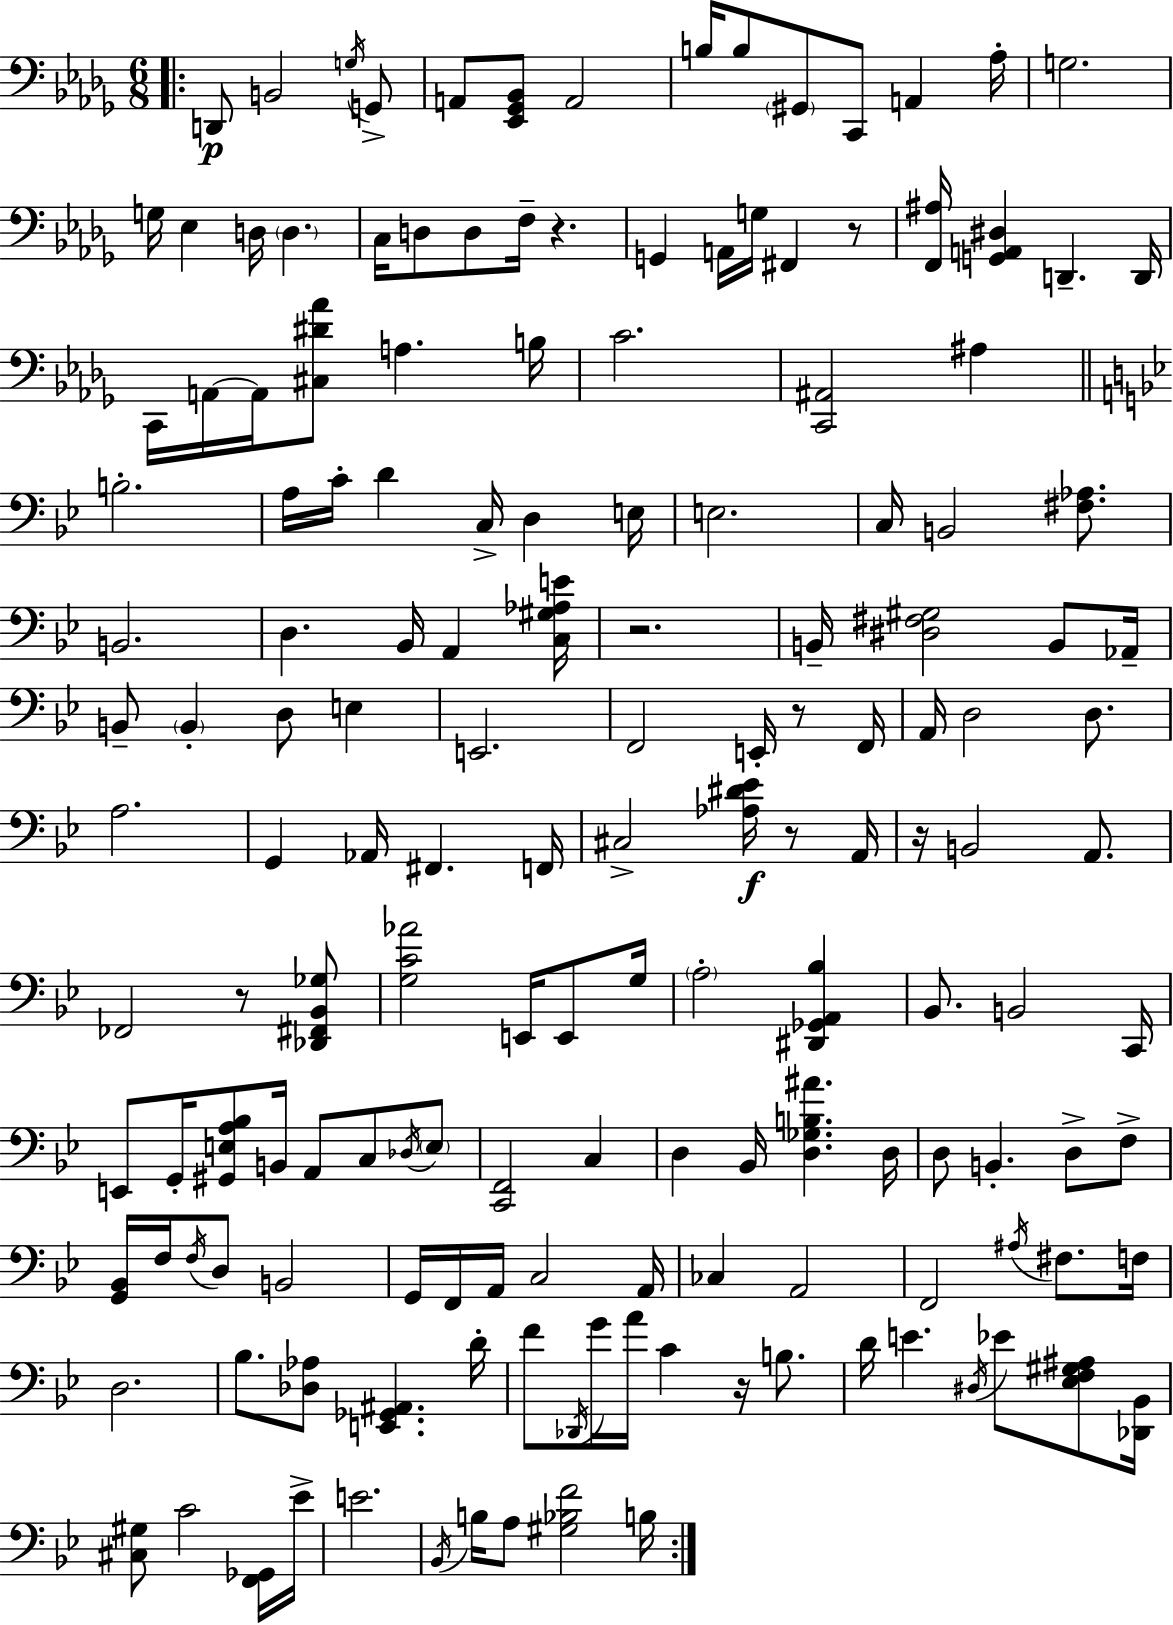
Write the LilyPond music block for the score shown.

{
  \clef bass
  \numericTimeSignature
  \time 6/8
  \key bes \minor
  \repeat volta 2 { \bar ".|:" d,8\p b,2 \acciaccatura { g16 } g,8-> | a,8 <ees, ges, bes,>8 a,2 | b16 b8 \parenthesize gis,8 c,8 a,4 aes16-. | g2. | \break g16 ees4 d16 \parenthesize d4. | c16 d8 d8 f16-- r4. | g,4 a,16 g16 fis,4 r8 | <f, ais>16 <g, a, dis>4 d,4.-- d,16 | \break c,16 a,16~ a,16 <cis dis' aes'>8 a4. b16 | c'2. | <c, ais,>2 ais4 | \bar "||" \break \key bes \major b2.-. | a16 c'16-. d'4 c16-> d4 e16 | e2. | c16 b,2 <fis aes>8. | \break b,2. | d4. bes,16 a,4 <c gis aes e'>16 | r2. | b,16-- <dis fis gis>2 b,8 aes,16-- | \break b,8-- \parenthesize b,4-. d8 e4 | e,2. | f,2 e,16-. r8 f,16 | a,16 d2 d8. | \break a2. | g,4 aes,16 fis,4. f,16 | cis2-> <aes dis' ees'>16\f r8 a,16 | r16 b,2 a,8. | \break fes,2 r8 <des, fis, bes, ges>8 | <g c' aes'>2 e,16 e,8 g16 | \parenthesize a2-. <dis, ges, a, bes>4 | bes,8. b,2 c,16 | \break e,8 g,16-. <gis, e a bes>8 b,16 a,8 c8 \acciaccatura { des16 } \parenthesize e8 | <c, f,>2 c4 | d4 bes,16 <d ges b ais'>4. d16 | d8 b,4.-. d8-> f8-> | \break <g, bes,>16 f16 \acciaccatura { f16 } d8 b,2 | g,16 f,16 a,16 c2 a,16 | ces4 a,2 | f,2 \acciaccatura { ais16 } fis8. f16 | \break d2. | bes8. <des aes>8 <e, ges, ais,>4. d'16-. | f'8 \acciaccatura { des,16 } g'16 a'16 c'4 r16 b8. | d'16 e'4. \acciaccatura { dis16 } ees'8 <ees f gis ais>8 <des, bes,>16 | \break <cis gis>8 c'2 <f, ges,>16 ees'16-> | e'2. | \acciaccatura { bes,16 } b16 a8 <gis bes f'>2 b16 | }
}